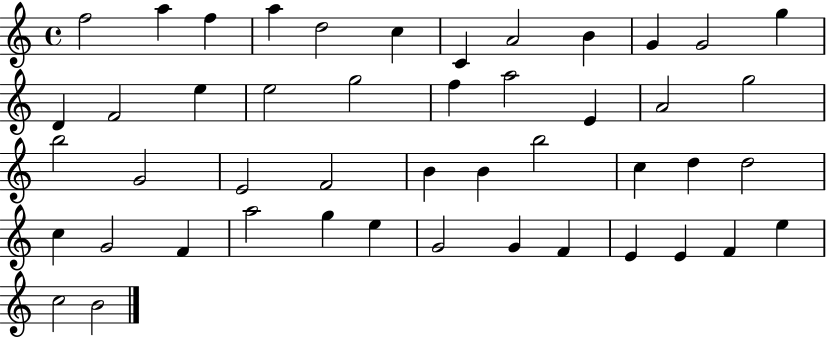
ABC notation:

X:1
T:
M:C
L:1/8
K:C
f4 a2 f2 | a2 d4 c2 | C2 A4 B2 | G2 G4 g2 |
D2 F4 e2 | e4 g4 | f2 a4 E2 | A4 g4 |
b4 G4 | E4 F4 | B2 B2 b4 | c2 d2 d4 |
c2 G4 F2 | a4 g2 e2 | G4 G2 F2 | E2 E2 F2 e2 |
c4 B4 |]